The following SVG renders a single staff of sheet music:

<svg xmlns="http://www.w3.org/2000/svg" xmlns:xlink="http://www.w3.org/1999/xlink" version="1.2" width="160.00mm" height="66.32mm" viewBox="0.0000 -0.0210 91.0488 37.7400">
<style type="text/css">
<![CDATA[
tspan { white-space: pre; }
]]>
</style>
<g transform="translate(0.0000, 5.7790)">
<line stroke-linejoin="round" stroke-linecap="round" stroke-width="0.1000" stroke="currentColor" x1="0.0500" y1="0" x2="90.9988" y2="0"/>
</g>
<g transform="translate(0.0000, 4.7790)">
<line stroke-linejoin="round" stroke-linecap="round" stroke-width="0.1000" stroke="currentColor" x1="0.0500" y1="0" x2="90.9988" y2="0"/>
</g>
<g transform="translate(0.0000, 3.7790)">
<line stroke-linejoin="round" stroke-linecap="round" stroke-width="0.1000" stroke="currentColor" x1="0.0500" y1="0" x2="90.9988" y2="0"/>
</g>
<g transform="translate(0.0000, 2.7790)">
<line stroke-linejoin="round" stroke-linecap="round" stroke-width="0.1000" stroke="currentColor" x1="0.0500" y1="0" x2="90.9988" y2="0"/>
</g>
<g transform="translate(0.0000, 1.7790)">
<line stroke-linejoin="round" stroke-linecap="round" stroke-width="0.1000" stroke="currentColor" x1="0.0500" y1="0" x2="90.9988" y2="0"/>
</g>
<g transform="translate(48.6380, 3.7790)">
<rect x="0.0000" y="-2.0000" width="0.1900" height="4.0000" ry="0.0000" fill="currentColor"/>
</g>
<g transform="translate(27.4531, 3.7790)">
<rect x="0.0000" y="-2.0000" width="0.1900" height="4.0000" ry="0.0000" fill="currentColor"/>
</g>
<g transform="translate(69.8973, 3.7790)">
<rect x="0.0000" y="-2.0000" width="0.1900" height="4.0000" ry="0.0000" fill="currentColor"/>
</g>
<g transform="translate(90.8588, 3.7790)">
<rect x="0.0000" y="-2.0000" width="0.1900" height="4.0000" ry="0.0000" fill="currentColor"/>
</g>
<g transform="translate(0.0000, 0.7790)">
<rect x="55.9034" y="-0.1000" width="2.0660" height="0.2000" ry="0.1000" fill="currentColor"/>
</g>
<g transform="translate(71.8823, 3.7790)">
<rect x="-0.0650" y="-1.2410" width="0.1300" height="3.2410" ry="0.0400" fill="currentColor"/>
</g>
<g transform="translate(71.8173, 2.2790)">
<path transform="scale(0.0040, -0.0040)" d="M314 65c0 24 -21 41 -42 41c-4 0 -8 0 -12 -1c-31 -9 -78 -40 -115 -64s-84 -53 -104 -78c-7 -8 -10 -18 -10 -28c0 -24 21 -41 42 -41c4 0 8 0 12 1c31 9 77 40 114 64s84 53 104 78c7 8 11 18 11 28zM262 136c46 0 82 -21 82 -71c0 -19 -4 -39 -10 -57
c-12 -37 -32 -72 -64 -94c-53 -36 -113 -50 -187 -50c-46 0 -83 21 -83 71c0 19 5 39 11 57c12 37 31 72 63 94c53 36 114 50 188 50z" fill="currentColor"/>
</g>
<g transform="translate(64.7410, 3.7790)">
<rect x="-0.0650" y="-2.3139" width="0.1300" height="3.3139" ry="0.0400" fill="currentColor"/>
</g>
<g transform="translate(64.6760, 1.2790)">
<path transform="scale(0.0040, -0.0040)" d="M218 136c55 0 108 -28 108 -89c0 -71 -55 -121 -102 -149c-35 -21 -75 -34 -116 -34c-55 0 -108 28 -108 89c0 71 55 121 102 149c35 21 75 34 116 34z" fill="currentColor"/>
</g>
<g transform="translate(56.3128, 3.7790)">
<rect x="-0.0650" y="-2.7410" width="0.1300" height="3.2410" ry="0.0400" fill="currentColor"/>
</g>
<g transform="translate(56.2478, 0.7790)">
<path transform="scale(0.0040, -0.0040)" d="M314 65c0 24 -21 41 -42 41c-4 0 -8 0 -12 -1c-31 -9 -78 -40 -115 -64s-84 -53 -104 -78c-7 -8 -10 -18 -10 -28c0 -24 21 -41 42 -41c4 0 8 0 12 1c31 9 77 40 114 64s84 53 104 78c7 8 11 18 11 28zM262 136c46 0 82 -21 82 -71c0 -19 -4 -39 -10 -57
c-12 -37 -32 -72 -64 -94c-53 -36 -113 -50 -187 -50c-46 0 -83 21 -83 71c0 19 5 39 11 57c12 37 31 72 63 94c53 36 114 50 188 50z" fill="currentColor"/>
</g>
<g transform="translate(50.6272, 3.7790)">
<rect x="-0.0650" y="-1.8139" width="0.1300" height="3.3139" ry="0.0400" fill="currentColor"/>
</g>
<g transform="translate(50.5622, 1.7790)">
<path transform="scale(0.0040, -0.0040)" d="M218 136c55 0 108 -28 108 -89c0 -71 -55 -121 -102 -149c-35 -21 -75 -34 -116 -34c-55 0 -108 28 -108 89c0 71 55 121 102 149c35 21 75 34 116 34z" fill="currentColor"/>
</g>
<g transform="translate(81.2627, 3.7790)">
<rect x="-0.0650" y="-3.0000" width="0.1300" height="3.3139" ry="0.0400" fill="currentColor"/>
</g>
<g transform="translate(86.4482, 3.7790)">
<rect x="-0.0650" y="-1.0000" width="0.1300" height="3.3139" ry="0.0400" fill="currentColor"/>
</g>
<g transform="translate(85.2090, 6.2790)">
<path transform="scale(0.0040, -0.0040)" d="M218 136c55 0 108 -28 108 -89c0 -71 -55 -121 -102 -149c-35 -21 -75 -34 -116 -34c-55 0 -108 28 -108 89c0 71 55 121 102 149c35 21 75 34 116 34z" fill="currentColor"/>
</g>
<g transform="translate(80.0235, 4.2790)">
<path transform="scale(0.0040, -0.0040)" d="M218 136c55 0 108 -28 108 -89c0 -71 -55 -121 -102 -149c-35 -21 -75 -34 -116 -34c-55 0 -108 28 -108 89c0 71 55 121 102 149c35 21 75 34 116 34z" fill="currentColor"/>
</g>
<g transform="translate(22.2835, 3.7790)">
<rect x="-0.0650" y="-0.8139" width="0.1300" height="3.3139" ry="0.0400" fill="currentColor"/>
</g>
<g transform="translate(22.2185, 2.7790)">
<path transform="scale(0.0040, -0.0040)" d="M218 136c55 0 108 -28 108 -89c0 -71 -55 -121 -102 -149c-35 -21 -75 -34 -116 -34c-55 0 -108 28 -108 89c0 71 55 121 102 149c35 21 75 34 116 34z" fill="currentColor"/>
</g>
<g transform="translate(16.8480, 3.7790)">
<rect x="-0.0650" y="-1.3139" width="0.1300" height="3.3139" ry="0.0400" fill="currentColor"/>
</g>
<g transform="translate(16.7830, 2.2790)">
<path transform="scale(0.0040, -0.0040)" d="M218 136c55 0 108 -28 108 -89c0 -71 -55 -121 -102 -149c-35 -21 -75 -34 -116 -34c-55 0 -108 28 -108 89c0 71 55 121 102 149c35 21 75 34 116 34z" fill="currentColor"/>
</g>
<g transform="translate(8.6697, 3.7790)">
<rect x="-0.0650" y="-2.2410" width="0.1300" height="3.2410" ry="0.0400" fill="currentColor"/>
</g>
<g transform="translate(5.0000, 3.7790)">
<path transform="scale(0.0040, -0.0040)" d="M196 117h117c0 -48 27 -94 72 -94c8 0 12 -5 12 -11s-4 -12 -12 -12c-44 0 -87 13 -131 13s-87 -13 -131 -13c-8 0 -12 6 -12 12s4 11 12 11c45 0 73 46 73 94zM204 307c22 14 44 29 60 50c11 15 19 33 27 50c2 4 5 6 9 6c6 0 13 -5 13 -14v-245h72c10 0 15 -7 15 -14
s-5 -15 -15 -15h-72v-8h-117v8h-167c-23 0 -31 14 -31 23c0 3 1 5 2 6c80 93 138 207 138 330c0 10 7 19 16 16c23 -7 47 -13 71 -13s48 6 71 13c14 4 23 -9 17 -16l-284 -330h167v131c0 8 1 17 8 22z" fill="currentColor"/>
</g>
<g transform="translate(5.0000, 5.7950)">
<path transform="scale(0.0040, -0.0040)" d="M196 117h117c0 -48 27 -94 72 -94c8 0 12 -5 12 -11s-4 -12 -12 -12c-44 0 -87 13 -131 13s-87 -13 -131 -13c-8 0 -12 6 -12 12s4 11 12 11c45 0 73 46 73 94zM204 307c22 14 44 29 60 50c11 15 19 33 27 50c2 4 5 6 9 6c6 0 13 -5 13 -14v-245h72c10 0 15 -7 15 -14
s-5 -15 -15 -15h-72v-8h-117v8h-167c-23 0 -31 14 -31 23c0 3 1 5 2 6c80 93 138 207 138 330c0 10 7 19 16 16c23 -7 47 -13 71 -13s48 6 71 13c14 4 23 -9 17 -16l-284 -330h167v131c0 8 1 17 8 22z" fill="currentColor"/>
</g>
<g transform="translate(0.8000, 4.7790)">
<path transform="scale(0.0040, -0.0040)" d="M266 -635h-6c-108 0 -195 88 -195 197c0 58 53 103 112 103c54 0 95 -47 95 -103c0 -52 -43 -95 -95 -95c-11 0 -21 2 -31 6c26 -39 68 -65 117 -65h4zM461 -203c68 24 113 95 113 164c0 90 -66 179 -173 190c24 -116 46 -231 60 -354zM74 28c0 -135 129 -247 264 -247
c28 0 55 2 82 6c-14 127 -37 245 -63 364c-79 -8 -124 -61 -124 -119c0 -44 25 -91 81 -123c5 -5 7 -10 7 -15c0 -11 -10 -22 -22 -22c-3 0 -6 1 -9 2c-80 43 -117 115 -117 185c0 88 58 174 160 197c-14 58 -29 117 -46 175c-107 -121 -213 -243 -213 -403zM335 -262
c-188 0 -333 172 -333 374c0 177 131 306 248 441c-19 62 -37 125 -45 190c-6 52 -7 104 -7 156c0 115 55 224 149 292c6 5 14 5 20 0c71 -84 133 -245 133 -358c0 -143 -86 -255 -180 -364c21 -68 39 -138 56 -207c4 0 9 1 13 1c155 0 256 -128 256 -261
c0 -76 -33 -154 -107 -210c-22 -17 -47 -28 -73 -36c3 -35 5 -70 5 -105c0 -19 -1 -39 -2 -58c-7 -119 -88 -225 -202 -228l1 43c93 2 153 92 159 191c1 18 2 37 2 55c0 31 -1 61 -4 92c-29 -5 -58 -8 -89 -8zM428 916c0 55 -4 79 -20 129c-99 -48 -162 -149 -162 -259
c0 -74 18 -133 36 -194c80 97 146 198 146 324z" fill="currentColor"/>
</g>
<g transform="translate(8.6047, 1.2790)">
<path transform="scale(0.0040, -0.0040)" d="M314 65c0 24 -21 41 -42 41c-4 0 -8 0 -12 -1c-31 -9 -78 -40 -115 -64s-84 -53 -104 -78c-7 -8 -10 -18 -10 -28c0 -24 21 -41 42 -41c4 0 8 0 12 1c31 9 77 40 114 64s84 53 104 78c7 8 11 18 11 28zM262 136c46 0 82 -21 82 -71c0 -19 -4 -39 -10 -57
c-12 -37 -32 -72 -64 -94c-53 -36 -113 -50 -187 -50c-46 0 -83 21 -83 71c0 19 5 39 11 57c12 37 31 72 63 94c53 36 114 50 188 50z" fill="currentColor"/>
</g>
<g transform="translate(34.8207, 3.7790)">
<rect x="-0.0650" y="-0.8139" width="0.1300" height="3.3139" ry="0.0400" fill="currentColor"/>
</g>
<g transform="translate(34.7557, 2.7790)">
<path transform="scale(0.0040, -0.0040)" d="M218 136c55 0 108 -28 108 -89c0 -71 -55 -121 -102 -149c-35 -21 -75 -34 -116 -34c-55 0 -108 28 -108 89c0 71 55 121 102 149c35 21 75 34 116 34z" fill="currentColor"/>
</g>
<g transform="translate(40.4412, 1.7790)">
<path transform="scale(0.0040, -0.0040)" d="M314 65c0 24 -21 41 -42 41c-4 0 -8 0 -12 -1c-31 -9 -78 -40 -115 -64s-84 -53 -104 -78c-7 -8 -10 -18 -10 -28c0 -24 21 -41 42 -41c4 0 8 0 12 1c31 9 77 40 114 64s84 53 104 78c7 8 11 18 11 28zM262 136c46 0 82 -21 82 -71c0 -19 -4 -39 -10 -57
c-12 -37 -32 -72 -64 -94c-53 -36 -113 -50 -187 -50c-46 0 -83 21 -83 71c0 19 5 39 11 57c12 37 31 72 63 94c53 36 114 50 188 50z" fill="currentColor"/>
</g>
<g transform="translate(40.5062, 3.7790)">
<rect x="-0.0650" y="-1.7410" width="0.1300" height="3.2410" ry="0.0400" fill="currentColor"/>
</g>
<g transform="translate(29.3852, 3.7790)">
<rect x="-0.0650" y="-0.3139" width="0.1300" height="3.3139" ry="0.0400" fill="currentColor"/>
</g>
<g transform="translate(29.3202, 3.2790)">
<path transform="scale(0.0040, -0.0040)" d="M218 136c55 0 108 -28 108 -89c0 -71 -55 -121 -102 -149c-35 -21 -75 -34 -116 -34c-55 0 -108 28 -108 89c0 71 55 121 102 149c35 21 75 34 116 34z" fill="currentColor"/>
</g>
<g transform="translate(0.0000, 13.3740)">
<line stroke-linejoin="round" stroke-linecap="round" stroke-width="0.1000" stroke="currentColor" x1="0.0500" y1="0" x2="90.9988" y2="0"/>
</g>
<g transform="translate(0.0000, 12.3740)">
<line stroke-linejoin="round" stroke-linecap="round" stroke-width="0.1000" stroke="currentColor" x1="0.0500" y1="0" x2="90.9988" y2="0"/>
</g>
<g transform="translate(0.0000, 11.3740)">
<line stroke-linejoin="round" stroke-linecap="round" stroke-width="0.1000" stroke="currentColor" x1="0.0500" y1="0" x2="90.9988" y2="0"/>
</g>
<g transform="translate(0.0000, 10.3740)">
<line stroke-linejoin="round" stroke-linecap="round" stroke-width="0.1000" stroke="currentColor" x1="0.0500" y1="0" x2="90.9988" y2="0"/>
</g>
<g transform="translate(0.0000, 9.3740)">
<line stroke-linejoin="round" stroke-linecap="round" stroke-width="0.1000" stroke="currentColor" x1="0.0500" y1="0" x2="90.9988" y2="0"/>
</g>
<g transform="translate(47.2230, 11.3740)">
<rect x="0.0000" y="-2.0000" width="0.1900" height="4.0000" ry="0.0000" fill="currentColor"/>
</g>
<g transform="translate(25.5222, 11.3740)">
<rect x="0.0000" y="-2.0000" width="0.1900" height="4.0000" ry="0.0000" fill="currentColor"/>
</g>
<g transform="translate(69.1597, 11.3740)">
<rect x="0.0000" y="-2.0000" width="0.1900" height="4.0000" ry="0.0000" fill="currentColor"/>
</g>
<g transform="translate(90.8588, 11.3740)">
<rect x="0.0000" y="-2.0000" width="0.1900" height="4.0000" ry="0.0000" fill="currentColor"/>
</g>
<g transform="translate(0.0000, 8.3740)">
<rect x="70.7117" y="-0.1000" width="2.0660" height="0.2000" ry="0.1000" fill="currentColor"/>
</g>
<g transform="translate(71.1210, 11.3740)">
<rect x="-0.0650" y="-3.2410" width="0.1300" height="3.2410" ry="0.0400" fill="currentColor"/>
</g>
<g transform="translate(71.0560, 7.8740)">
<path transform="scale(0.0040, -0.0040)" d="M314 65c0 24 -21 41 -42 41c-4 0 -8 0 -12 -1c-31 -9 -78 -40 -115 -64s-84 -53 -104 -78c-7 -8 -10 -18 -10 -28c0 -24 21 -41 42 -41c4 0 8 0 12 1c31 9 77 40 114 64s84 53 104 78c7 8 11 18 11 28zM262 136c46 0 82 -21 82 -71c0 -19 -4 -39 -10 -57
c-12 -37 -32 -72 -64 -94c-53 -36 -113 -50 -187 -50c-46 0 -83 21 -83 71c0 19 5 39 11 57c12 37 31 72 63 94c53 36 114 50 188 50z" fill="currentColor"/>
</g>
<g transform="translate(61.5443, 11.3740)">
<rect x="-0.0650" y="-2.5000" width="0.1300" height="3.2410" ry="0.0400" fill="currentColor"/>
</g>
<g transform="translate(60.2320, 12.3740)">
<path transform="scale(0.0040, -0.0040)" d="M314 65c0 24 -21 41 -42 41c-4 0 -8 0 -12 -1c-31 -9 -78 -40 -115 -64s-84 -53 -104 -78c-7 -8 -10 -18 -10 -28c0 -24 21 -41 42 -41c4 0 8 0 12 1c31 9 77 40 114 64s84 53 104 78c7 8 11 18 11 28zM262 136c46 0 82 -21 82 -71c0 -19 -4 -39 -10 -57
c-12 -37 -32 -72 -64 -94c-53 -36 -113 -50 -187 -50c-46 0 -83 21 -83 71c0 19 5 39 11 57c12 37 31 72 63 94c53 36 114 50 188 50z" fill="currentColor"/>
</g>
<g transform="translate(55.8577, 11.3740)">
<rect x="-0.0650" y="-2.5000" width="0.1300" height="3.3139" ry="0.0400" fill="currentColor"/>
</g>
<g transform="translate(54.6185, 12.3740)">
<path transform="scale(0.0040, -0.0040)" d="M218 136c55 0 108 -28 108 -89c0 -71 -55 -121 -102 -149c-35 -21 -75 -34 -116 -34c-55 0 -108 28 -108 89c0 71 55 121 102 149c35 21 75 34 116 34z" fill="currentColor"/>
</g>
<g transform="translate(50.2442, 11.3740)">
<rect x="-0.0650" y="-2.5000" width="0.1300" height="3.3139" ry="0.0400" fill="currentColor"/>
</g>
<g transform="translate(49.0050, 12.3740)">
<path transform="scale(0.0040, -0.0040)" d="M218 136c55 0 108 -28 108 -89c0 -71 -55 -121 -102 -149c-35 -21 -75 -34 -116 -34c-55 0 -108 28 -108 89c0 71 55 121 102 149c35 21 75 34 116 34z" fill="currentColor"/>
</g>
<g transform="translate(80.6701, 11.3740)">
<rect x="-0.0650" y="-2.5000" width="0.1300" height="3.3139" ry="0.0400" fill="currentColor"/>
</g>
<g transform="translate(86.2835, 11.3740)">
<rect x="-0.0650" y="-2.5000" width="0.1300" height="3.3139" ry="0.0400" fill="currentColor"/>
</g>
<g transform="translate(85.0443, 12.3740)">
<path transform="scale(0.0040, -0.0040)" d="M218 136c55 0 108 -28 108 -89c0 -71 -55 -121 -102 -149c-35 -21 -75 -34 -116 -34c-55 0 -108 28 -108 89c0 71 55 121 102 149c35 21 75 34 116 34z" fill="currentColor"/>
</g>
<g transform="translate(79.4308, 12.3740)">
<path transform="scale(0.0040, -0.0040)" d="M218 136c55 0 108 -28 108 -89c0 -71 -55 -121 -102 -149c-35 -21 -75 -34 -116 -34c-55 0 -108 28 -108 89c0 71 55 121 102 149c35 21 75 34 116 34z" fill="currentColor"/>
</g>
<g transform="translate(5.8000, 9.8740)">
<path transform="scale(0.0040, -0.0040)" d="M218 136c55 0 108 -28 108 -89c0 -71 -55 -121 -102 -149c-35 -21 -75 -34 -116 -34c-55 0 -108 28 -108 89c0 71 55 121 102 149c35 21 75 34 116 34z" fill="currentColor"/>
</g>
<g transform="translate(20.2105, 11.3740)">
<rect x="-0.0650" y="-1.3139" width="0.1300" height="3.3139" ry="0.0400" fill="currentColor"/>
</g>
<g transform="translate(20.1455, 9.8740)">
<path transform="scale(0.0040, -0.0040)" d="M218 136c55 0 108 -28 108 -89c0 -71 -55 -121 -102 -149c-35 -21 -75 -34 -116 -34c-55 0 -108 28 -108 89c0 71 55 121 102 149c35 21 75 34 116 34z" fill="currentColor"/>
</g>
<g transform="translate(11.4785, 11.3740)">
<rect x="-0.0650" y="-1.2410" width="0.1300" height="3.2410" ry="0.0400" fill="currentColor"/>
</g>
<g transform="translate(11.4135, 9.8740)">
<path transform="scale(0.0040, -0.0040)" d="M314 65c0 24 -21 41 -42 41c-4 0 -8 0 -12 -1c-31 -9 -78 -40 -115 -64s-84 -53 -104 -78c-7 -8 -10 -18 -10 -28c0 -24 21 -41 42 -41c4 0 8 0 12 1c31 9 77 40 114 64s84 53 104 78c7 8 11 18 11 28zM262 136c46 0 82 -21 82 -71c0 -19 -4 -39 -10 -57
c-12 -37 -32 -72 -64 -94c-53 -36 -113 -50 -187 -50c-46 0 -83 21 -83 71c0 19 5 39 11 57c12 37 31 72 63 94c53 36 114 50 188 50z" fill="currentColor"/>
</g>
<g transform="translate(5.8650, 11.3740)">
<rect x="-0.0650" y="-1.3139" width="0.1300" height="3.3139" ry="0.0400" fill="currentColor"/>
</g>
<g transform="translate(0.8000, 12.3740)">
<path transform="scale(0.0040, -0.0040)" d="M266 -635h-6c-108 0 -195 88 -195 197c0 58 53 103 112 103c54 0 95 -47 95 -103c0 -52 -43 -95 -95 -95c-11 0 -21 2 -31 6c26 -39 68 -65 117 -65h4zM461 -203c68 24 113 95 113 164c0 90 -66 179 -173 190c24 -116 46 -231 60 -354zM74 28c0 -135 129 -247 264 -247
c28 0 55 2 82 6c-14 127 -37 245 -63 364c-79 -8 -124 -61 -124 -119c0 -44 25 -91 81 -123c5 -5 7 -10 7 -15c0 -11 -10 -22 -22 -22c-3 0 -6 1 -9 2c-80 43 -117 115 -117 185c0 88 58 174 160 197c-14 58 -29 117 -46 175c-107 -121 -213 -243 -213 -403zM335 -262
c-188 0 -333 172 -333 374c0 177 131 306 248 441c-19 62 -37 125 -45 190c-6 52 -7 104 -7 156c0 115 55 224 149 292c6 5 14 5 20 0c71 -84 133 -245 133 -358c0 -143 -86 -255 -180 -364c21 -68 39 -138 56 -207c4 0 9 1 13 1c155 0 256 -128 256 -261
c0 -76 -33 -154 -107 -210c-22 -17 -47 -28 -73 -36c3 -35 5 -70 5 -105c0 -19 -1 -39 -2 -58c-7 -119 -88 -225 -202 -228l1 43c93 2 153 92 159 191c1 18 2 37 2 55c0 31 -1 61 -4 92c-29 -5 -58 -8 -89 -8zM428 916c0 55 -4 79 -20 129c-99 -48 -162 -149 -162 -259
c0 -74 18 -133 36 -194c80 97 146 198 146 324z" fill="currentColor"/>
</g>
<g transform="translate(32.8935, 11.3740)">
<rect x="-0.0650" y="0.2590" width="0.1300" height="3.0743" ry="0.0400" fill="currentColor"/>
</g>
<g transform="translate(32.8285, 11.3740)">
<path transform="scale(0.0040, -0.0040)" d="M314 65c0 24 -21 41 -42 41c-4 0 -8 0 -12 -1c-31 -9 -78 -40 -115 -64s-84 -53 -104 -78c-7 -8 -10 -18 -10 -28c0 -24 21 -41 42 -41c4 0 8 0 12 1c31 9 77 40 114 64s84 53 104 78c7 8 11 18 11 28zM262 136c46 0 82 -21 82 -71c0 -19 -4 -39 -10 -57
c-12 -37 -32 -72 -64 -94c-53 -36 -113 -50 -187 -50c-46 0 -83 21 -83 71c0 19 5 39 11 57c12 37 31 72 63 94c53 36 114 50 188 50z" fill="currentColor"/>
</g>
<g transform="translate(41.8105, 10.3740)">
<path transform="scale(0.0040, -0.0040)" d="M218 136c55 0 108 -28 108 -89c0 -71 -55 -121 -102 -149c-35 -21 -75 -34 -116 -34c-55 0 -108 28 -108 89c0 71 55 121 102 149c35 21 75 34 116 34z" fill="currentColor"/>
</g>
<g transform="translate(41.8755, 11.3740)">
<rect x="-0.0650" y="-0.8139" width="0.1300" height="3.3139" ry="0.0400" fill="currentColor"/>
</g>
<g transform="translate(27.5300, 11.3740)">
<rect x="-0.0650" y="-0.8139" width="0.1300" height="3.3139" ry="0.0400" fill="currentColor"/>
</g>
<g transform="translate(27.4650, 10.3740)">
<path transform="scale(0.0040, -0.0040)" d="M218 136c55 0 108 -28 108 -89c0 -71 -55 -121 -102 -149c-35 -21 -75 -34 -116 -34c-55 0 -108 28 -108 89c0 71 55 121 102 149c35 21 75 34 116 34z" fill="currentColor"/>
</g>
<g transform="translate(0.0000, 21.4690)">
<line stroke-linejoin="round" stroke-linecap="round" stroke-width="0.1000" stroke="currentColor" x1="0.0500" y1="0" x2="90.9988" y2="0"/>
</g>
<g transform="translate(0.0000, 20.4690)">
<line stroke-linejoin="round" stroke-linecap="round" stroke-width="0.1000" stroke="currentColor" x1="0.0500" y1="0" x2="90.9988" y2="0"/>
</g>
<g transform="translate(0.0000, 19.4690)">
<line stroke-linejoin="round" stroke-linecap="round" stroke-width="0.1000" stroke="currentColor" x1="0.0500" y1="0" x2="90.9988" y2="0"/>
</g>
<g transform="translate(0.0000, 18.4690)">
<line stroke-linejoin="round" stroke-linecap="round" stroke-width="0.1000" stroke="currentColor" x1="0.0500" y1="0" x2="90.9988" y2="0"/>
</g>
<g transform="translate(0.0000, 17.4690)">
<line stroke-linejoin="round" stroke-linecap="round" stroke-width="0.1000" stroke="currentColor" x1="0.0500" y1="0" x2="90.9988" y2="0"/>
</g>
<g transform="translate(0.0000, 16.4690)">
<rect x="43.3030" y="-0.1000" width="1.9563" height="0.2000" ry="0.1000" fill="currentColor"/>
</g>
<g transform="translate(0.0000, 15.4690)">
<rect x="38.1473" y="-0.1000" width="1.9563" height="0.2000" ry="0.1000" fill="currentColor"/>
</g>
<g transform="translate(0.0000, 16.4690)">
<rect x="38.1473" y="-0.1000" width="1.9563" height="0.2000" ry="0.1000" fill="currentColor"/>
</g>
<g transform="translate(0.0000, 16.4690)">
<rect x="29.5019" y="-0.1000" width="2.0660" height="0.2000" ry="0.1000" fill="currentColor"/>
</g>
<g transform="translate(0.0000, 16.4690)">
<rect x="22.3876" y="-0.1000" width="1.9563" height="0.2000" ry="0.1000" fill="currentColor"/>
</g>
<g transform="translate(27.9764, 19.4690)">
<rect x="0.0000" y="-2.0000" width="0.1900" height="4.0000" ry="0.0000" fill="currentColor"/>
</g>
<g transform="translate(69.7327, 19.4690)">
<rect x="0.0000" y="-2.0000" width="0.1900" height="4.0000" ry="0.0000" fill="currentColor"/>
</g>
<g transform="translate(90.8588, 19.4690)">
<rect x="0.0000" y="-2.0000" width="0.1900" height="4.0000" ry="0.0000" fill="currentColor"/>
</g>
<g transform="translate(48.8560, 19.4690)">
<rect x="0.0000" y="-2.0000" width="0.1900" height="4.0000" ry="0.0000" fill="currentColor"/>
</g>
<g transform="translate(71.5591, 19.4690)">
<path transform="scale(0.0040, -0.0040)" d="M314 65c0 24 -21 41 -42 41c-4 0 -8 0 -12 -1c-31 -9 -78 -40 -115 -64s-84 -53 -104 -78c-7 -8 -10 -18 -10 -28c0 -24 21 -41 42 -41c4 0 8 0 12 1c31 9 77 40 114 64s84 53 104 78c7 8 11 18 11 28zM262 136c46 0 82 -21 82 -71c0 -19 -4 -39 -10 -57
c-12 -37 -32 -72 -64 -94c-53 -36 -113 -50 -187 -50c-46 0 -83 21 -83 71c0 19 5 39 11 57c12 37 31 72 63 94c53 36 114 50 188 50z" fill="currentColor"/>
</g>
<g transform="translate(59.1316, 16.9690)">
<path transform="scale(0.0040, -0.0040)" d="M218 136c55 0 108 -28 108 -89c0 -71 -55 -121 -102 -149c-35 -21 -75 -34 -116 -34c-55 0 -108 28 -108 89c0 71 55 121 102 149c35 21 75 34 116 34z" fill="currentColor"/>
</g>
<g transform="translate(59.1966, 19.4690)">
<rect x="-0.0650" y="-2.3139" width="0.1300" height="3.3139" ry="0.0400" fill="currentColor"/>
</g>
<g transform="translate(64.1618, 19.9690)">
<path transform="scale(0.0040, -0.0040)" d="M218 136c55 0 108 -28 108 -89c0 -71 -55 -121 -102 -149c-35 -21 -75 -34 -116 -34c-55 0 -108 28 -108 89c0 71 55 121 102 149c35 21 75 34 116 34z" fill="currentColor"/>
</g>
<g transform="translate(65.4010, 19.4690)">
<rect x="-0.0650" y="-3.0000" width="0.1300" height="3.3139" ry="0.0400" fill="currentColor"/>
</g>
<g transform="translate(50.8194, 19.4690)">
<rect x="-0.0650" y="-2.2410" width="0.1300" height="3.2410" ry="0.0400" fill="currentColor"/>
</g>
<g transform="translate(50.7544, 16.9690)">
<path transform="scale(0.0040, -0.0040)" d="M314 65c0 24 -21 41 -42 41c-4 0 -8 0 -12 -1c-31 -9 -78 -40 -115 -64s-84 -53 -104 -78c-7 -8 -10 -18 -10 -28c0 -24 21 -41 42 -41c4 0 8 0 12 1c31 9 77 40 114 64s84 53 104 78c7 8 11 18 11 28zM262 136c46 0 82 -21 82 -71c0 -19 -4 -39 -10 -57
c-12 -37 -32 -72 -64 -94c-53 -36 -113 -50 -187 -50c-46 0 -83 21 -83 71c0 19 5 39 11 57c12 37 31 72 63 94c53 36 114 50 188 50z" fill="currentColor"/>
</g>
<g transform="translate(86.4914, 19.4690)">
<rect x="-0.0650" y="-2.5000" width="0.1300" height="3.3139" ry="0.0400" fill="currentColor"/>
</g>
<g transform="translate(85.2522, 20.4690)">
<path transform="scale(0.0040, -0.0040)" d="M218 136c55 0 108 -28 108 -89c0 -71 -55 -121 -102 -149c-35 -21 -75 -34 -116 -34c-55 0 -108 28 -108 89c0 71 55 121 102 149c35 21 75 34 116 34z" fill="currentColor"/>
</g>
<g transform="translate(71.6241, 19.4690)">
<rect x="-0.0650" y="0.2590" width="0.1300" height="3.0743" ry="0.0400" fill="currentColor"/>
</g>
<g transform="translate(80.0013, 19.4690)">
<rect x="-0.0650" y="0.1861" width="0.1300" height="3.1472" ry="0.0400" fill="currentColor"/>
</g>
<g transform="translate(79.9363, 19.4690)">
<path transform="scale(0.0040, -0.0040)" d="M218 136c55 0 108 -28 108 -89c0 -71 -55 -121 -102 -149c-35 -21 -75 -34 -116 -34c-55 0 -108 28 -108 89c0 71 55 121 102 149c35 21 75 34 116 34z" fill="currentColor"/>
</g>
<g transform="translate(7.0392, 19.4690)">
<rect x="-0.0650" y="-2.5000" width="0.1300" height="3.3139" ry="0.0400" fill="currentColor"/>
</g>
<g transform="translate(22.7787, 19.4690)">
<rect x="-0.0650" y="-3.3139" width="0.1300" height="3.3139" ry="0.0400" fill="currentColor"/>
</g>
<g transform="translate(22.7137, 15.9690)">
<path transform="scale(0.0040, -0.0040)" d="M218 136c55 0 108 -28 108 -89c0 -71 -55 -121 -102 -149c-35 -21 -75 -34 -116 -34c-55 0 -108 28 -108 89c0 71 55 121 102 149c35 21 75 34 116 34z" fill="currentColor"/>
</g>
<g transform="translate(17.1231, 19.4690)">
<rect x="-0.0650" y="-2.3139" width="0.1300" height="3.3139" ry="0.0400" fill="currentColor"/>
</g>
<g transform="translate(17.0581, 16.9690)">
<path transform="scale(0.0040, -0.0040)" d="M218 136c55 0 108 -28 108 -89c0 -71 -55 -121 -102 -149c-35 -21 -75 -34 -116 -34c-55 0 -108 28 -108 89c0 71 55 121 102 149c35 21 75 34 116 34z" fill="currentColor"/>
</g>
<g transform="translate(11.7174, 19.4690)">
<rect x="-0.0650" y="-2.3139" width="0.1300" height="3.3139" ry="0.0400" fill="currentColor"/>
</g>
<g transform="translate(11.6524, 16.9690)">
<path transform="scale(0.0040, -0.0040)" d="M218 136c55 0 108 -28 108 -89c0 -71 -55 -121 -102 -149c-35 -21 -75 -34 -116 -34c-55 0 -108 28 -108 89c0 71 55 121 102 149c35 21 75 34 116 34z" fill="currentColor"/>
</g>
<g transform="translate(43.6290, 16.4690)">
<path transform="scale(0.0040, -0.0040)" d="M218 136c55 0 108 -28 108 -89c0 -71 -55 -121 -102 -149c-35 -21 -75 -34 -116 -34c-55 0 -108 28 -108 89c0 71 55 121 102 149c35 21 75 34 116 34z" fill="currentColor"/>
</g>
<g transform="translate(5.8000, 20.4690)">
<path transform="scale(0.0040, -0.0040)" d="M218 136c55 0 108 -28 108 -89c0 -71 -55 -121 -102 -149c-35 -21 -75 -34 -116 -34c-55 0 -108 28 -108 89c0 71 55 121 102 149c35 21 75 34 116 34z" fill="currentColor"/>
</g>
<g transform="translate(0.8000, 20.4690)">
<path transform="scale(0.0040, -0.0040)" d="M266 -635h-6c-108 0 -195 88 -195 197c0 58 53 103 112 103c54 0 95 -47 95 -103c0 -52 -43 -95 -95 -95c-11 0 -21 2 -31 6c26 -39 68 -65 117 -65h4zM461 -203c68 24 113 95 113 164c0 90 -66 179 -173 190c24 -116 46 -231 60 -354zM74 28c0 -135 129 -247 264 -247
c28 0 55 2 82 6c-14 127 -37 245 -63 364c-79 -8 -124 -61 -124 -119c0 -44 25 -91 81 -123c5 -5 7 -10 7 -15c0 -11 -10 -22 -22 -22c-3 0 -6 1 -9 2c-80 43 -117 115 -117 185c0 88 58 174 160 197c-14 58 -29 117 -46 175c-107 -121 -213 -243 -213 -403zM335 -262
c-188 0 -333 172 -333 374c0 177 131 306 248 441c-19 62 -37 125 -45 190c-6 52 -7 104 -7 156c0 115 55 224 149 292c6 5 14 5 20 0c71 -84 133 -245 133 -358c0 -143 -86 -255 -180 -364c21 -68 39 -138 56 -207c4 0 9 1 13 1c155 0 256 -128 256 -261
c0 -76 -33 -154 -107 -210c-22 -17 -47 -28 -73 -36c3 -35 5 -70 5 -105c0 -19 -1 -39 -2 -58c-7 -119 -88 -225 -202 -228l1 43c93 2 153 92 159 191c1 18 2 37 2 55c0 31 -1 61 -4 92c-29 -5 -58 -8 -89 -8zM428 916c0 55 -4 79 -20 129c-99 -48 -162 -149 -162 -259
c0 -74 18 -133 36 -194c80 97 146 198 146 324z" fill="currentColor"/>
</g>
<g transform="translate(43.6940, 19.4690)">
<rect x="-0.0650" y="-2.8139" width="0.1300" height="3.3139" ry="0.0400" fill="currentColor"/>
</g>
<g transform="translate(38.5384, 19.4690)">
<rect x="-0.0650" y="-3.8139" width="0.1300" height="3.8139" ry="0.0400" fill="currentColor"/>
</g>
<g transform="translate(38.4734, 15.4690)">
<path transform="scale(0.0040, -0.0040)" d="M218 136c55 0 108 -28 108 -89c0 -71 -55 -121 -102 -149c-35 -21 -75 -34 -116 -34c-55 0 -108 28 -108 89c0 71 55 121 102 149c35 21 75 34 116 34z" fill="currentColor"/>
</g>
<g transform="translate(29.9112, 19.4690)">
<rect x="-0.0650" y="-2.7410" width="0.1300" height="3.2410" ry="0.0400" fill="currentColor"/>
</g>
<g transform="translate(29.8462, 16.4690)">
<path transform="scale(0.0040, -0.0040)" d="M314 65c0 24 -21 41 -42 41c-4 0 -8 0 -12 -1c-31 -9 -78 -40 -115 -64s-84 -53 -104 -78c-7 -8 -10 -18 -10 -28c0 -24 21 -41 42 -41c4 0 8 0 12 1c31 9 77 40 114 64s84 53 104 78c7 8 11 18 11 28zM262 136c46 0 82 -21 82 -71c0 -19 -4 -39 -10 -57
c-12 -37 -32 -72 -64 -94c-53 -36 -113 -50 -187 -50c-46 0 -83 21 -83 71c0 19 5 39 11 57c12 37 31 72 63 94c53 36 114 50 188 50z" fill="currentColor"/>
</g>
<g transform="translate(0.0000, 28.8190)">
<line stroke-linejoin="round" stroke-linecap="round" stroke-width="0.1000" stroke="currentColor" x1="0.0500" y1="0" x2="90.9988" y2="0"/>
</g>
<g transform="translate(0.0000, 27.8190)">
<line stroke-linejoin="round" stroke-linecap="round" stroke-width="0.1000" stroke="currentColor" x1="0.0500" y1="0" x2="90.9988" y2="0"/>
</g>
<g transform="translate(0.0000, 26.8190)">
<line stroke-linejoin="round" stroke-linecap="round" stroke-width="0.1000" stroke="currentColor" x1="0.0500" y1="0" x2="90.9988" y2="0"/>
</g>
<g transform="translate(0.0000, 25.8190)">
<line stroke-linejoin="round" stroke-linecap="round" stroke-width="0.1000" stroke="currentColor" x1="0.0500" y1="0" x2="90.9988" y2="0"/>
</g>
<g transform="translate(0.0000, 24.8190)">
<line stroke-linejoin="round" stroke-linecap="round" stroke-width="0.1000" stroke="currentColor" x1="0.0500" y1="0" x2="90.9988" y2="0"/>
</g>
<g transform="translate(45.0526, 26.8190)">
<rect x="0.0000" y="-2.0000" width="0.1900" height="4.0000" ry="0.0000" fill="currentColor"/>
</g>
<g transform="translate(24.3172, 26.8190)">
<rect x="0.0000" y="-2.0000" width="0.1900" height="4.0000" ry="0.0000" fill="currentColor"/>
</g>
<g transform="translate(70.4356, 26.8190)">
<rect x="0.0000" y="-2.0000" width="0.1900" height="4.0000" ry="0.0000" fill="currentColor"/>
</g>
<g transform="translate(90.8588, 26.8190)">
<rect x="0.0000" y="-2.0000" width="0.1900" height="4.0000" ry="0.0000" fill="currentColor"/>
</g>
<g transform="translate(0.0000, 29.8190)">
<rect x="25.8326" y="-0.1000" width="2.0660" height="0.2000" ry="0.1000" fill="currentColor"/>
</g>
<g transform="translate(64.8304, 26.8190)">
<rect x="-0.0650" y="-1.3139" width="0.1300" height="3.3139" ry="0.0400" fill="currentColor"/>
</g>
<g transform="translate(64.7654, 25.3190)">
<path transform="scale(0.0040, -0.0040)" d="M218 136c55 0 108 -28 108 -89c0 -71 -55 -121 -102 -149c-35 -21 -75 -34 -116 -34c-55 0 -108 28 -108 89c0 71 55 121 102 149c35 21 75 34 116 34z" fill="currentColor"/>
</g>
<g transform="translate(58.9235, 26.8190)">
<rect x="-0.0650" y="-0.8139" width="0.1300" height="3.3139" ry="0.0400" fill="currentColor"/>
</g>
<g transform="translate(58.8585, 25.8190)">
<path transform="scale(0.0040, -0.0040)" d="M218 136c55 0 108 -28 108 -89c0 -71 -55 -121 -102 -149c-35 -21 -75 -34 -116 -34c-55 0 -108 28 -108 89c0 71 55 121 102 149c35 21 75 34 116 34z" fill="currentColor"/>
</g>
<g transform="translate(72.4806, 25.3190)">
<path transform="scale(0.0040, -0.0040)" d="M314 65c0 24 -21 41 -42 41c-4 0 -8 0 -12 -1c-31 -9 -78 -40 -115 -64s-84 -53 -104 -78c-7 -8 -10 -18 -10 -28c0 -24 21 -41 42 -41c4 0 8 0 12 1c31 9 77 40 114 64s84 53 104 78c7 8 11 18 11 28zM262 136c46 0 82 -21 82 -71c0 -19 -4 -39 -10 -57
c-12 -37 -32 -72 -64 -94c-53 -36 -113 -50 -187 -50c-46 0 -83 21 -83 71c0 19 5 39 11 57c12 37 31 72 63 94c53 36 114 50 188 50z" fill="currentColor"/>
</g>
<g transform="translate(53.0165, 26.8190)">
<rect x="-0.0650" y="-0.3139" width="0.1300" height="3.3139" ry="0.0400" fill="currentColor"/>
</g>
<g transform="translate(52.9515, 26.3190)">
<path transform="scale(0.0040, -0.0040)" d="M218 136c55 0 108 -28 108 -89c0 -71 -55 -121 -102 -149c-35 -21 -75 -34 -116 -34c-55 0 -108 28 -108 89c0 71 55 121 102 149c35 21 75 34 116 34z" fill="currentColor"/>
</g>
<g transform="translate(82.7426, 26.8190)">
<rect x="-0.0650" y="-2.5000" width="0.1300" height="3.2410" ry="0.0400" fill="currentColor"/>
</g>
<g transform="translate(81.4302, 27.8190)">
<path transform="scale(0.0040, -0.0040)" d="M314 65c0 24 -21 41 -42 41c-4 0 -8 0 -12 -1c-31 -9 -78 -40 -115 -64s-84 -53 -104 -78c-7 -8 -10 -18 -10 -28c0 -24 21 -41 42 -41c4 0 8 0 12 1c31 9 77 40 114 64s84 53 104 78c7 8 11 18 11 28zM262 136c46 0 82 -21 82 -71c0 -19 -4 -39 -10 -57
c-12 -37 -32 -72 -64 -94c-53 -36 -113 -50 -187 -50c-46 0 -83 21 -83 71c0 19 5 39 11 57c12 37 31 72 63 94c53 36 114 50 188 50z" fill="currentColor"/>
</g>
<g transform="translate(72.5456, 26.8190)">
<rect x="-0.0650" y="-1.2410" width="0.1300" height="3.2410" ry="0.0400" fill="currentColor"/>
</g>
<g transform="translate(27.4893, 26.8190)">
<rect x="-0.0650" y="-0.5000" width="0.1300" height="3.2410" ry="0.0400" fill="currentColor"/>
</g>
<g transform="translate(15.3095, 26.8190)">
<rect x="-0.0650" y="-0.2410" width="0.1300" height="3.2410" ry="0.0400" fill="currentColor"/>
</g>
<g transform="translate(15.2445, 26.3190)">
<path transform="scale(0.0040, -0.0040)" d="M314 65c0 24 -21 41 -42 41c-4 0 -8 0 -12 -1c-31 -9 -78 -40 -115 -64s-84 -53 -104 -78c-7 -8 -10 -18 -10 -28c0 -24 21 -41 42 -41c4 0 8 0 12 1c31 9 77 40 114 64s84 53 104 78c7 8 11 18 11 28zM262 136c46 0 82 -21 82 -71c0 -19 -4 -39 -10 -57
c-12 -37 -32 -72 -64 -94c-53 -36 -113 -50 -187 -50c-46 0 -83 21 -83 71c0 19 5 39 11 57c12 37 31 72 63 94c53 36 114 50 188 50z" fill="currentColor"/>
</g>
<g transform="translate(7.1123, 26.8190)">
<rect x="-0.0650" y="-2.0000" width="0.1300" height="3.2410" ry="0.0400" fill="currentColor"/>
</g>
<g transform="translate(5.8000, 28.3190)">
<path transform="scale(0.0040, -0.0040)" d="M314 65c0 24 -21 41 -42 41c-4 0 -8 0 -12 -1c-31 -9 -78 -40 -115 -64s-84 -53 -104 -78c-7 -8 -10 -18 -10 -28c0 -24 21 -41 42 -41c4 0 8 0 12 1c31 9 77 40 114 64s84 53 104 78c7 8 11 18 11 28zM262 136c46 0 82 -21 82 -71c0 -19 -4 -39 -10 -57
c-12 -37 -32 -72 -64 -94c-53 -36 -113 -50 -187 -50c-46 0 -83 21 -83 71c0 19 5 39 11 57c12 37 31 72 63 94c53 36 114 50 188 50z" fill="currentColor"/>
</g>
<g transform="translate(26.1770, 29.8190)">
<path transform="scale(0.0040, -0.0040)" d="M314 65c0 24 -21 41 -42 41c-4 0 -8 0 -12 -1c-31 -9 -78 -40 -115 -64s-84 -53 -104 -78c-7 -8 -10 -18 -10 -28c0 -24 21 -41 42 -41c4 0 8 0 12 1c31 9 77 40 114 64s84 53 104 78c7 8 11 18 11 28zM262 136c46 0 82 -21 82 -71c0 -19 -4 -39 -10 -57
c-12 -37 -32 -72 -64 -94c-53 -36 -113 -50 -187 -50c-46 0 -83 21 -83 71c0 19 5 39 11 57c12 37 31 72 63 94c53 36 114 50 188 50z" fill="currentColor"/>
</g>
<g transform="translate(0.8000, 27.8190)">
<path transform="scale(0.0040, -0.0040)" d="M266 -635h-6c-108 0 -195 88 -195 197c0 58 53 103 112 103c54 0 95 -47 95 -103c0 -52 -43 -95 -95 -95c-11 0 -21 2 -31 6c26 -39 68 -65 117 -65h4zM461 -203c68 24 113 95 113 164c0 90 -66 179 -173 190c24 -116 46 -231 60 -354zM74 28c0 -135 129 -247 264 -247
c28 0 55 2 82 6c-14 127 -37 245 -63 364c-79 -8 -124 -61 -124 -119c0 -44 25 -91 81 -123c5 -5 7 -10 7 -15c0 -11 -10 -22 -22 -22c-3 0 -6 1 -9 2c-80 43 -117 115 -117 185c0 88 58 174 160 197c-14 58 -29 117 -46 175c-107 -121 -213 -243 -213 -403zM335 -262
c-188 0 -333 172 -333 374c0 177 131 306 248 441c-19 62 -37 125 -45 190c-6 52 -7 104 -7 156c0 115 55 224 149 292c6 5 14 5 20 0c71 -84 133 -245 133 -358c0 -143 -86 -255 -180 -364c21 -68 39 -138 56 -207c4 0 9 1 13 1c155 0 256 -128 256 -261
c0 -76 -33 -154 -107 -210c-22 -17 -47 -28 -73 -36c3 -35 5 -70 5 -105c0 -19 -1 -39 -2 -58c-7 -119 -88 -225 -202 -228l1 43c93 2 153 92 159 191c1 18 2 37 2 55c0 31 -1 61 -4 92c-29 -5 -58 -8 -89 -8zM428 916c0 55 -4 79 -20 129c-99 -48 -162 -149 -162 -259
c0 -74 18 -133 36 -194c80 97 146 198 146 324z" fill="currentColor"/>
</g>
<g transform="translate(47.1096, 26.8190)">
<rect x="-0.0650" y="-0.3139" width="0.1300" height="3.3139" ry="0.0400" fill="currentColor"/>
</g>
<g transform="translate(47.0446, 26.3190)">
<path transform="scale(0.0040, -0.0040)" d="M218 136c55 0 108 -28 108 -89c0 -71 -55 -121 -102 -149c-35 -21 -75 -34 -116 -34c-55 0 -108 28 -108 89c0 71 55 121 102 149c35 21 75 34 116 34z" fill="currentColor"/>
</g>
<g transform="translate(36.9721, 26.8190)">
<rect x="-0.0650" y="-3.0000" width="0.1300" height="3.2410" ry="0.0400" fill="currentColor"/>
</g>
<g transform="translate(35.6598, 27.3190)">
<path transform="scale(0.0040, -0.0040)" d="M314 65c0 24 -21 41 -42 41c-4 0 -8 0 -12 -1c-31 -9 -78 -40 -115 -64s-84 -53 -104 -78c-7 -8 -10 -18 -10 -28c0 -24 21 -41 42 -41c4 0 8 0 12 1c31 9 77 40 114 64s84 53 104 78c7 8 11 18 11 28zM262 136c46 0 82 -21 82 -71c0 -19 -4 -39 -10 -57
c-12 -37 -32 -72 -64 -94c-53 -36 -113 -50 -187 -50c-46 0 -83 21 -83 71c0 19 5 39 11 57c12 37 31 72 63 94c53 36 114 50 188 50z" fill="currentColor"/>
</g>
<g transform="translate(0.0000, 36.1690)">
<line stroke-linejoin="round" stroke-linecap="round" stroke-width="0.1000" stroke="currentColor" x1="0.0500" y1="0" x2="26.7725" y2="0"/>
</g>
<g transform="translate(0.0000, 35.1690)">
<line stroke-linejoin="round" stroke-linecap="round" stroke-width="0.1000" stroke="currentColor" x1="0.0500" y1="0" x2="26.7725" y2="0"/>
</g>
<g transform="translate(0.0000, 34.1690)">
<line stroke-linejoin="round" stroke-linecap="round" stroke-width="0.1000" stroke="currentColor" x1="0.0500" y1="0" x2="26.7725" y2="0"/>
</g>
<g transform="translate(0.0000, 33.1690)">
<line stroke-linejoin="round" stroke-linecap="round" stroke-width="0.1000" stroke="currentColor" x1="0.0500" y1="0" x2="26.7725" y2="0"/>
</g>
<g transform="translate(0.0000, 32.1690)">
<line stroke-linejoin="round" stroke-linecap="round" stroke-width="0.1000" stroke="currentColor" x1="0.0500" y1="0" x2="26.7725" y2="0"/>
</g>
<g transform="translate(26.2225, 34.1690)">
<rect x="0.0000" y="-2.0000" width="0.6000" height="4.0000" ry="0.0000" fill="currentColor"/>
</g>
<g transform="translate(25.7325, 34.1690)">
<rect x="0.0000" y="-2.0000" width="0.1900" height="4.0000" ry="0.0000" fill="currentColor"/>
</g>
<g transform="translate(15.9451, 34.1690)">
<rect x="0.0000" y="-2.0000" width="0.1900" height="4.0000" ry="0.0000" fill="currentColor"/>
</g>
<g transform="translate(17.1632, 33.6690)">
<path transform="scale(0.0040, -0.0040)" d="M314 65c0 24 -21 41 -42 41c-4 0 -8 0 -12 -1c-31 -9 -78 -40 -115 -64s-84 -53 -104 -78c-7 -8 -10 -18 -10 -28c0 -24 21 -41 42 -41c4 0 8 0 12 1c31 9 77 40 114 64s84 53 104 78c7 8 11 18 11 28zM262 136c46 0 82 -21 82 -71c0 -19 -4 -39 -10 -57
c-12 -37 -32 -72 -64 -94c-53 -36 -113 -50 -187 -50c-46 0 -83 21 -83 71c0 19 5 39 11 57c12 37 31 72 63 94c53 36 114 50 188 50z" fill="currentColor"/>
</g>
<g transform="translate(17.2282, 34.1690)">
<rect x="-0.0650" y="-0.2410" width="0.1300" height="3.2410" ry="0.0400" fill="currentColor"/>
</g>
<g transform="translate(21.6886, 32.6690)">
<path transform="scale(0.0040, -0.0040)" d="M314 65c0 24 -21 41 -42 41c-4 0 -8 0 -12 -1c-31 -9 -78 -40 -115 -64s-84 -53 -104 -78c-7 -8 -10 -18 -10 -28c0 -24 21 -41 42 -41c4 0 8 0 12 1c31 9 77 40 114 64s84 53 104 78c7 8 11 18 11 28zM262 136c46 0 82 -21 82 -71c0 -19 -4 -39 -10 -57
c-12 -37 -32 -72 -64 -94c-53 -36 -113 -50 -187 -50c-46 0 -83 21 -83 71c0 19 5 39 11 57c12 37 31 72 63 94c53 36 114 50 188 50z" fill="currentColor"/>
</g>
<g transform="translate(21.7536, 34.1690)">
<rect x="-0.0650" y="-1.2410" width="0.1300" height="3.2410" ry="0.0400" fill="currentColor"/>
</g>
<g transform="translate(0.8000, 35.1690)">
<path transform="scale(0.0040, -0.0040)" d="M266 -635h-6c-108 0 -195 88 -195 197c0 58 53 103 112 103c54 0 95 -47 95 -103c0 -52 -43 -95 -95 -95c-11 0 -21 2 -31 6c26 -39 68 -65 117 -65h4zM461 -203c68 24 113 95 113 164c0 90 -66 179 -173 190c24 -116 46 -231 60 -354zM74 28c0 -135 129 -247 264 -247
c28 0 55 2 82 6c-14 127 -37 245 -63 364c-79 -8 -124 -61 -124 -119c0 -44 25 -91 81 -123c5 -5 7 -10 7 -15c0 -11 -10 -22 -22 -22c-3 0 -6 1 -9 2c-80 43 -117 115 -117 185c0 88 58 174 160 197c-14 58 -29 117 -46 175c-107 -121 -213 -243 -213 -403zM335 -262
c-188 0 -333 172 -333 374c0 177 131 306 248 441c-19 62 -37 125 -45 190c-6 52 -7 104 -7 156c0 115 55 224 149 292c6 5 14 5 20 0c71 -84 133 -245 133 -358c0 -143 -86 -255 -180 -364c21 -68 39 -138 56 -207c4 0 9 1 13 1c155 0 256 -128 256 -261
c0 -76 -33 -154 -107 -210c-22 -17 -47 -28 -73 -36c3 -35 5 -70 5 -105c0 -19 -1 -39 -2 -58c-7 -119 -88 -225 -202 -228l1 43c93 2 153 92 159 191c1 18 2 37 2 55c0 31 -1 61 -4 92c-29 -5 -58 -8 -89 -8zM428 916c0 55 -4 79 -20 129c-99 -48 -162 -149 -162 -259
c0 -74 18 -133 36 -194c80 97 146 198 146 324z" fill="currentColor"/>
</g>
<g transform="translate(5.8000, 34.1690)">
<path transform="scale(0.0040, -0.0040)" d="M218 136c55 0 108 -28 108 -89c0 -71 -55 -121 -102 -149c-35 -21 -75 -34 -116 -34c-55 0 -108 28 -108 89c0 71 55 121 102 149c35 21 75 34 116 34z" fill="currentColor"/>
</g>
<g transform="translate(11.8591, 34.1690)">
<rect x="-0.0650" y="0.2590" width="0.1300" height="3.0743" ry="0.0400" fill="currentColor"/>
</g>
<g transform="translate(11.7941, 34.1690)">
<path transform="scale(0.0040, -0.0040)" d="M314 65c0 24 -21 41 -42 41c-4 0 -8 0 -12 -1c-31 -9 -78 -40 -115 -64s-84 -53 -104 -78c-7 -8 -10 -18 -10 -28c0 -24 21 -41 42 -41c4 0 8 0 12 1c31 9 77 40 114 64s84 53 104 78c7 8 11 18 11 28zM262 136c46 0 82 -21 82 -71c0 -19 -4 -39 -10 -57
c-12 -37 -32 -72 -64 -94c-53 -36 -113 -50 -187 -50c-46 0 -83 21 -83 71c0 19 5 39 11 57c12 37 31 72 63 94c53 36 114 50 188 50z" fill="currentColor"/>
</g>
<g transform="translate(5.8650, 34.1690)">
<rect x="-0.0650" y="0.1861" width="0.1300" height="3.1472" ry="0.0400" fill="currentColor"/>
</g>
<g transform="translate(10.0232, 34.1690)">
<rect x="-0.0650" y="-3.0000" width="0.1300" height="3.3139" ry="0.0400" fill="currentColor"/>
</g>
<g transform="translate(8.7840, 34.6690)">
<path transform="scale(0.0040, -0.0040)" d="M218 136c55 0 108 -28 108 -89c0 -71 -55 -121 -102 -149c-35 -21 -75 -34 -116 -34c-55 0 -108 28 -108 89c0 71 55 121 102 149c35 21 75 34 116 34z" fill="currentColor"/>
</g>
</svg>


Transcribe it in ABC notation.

X:1
T:
M:4/4
L:1/8
K:C
g4 e2 d2 | c2 d2 f4 | f2 a4 g2 | e4 A2 D2 |
e2 e4 e2 | d2 B4 d2 | G2 G2 G4 | b4 G2 G2 |
G2 g2 g2 b2 | a4 c'2 a2 | g4 g2 A2 | B4 B2 G2 |
F4 c4 | C4 A4 | c2 c2 d2 e2 | e4 G4 |
B2 A2 B4 | c4 e4 |]